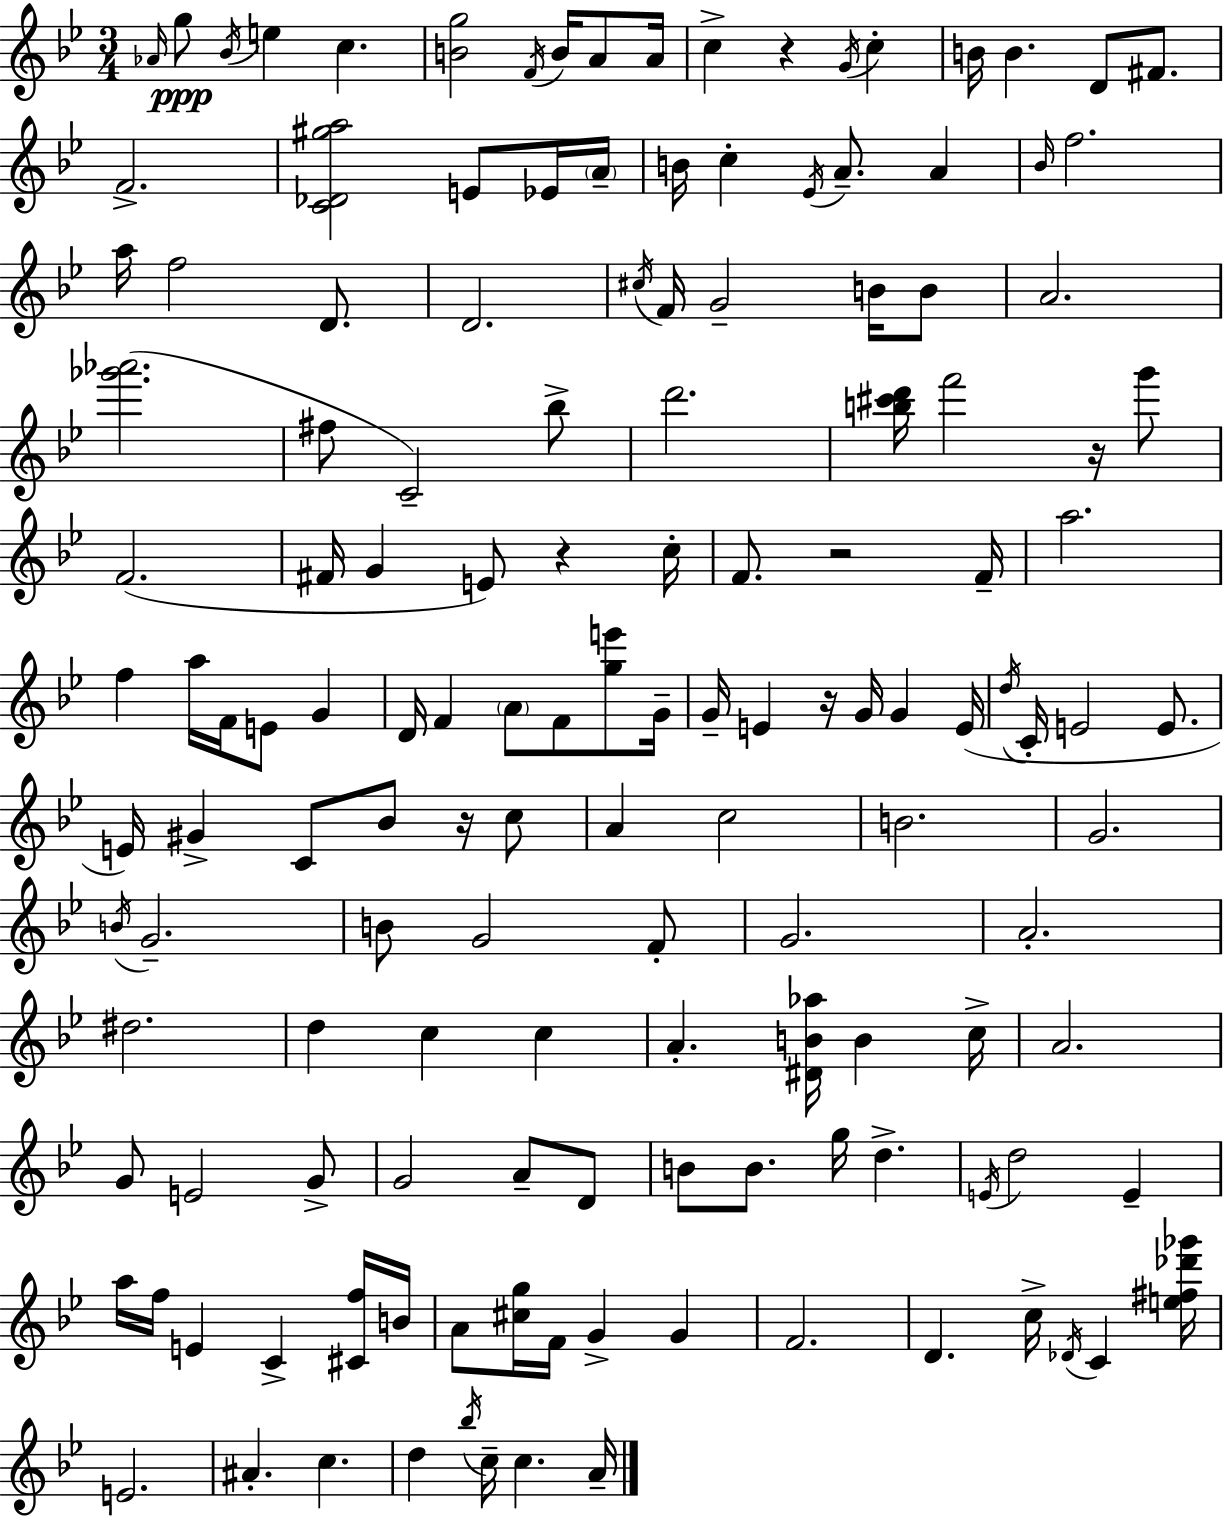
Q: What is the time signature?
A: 3/4